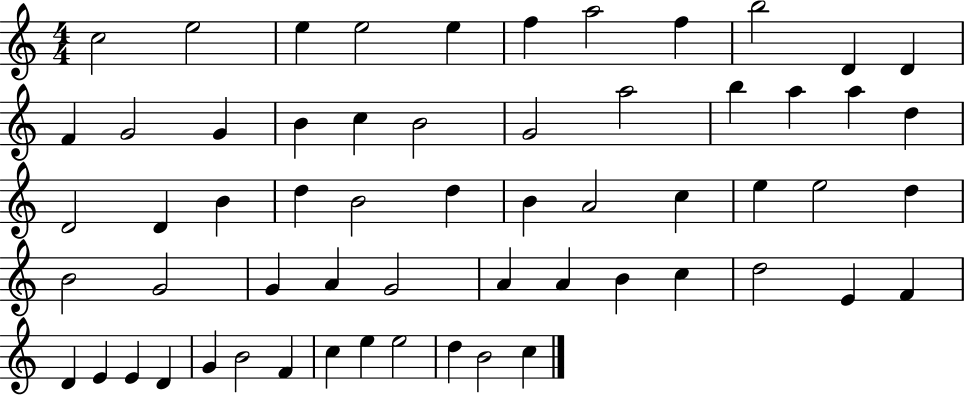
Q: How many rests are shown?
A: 0